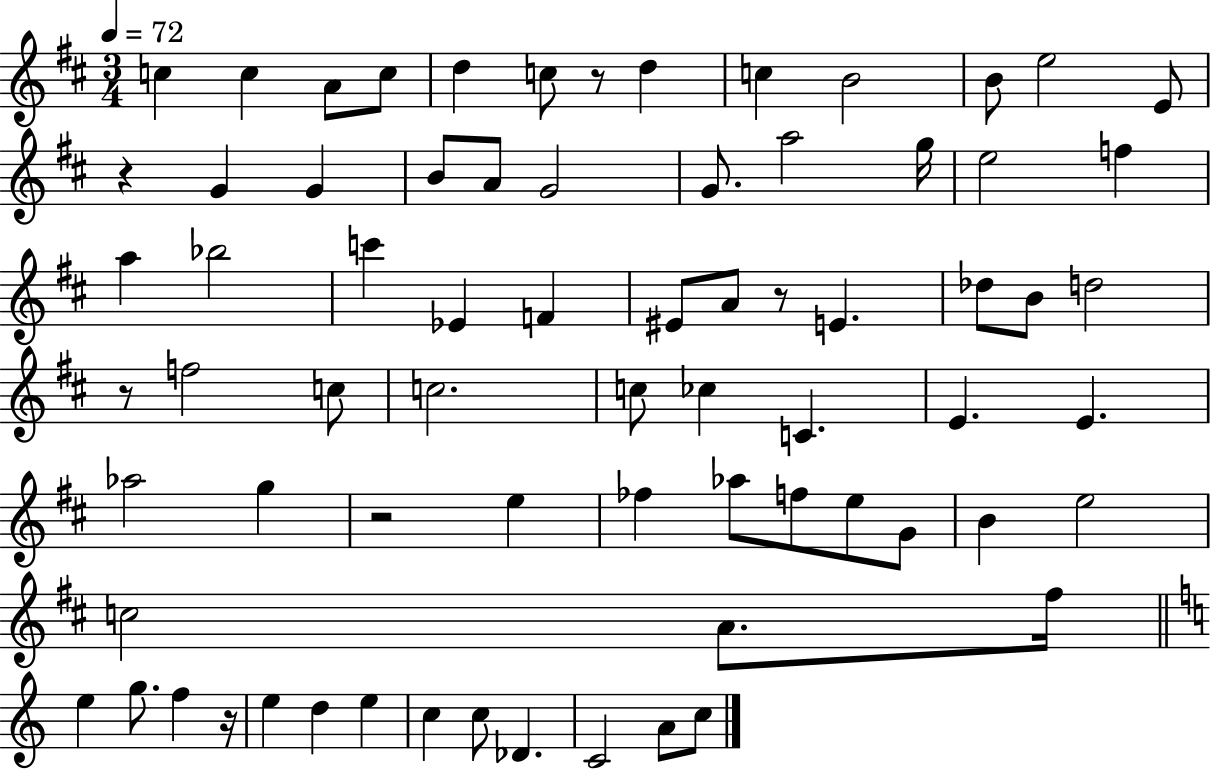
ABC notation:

X:1
T:
M:3/4
L:1/8
Q:1/4=72
K:D
=c2 =c2 A =c | d2 =c z d2 | =c2 B4 | B e4 E |
z2 G2 G2 | B A G4 | G3/2 a4 g/2 | e4 =f2 |
a2 _b4 | =c'2 _E2 =F2 | ^E A z =E3 | _d B =d4 |
z =f4 =c | =c6 | =c _c2 =C3 | E3 E3 |
_a4 g2 | z4 e2 | _f2 _a =f e G | B2 e4 |
=c4 A3/2 f/2 ||
K:C
e2 g3/2 f2 z/2 | e2 d2 e2 | c2 c _D3 | C4 A c |]